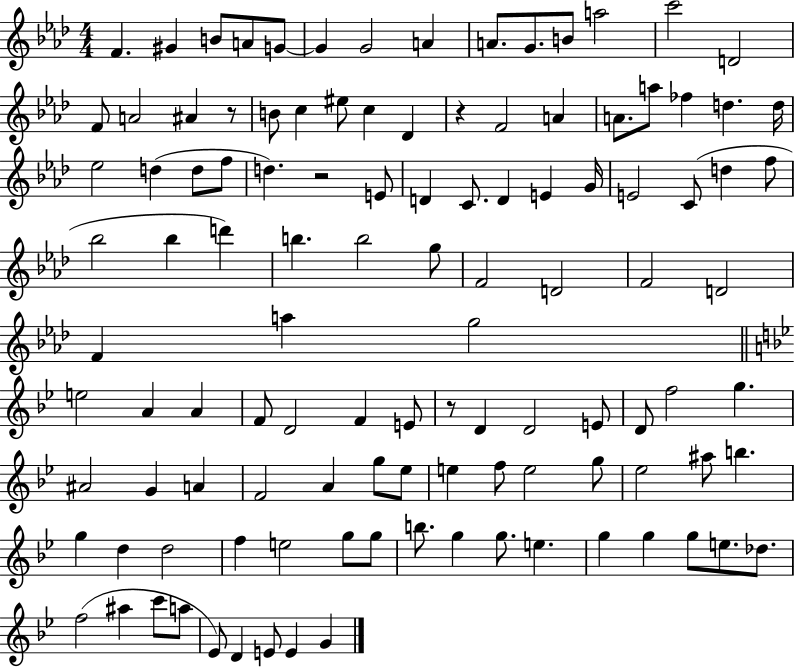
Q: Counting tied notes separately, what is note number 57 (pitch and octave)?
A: G5